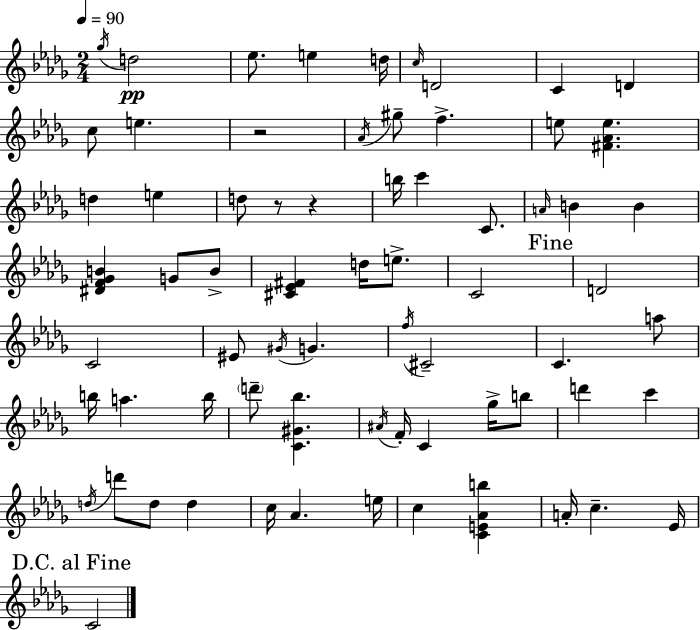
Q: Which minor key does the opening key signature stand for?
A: Bb minor